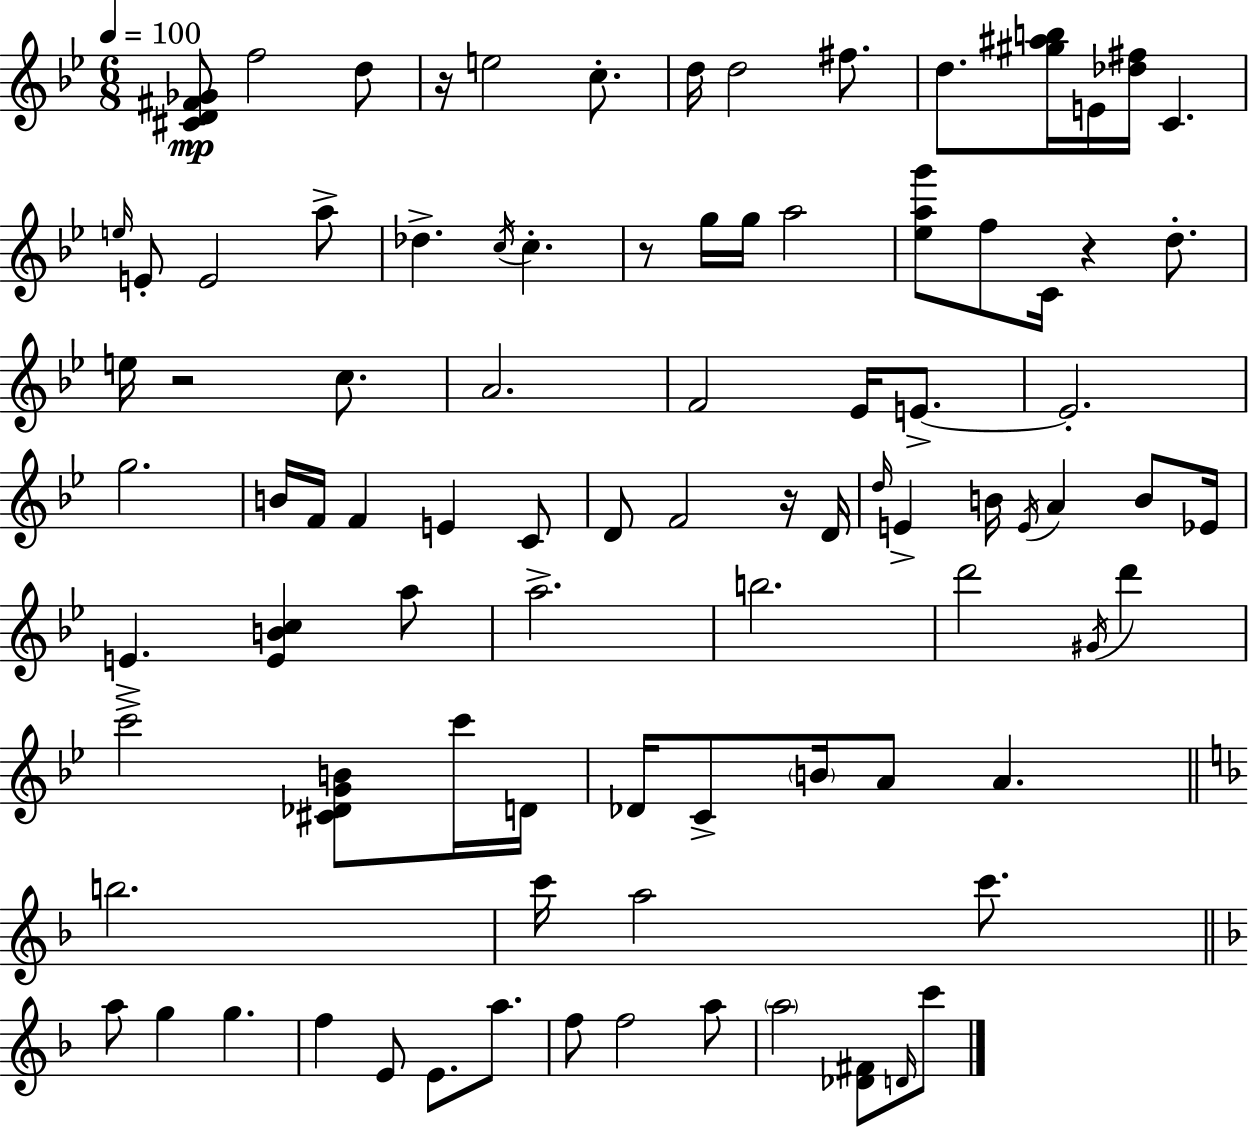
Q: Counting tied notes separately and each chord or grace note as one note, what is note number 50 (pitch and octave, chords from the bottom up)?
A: Eb4